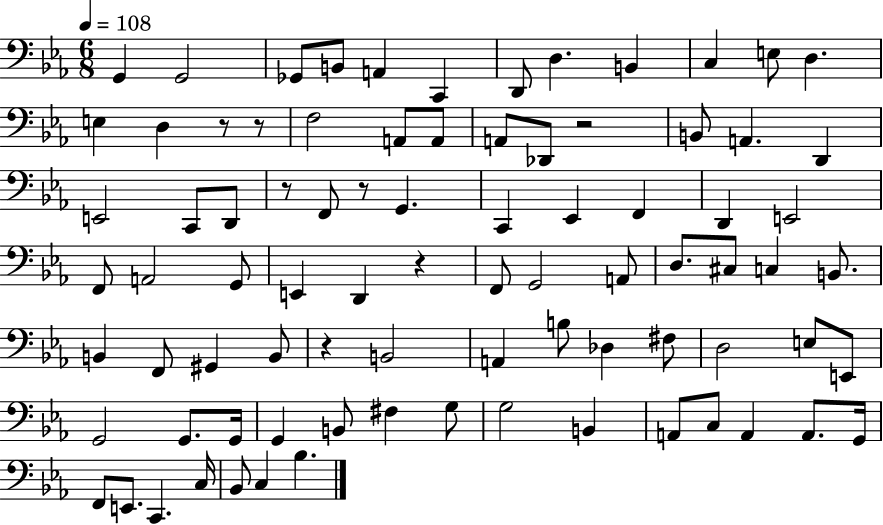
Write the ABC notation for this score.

X:1
T:
M:6/8
L:1/8
Q:1/4=108
K:Eb clef=bass
G,,2 G,,4 | _G,, =B,, =A,,2 C,,2 | D,, D,3 =B,,2 | C,2 =E, D,3 |
=E,2 D,2 z z | F,4 =A,, =A,, | =A,, _D,, z4 | =B,, =A,,3 D,,2 |
=E,,4 C,, D,, | z F,, z G,,3 | C,,2 E,,2 F,,2 | D,,2 =E,,4 |
F,, =A,,4 G,, | =E,,2 D,,2 z2 | F,, G,,4 =A,, | D,3/2 ^C, =C,2 =B,,3/2 |
=B,,2 F,, ^G,,2 =B,, | z2 =B,,4 | =A,,2 =B, _D,2 ^F, | D,4 =E, =E,, |
G,,4 G,,3/2 G,,/2 | G,,2 =B,, ^F,2 G, | G,4 =B,,2 | =A,, C, =A,,2 =A,,3/2 G,,/2 |
F,, =E,,3/2 C,,3 C,/2 | B,, C,2 B,3 |]